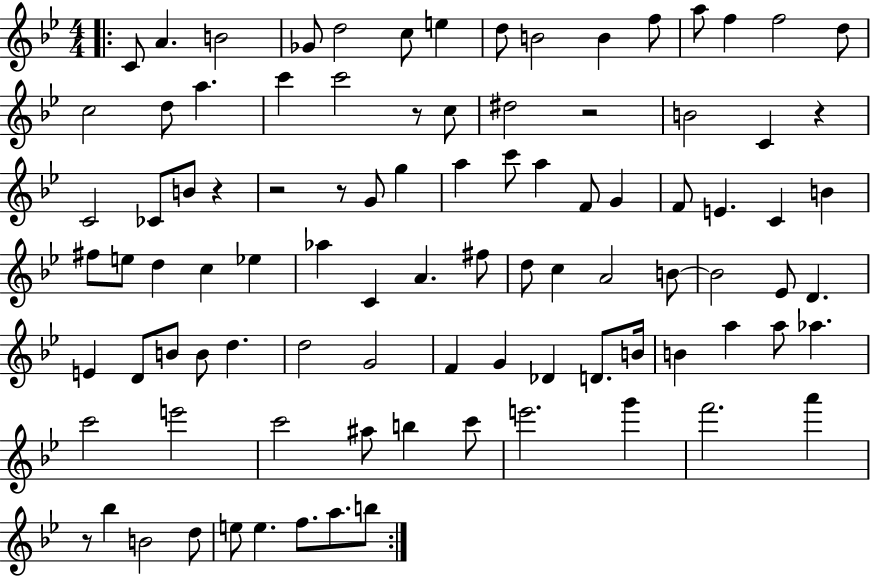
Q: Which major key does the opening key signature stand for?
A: Bb major